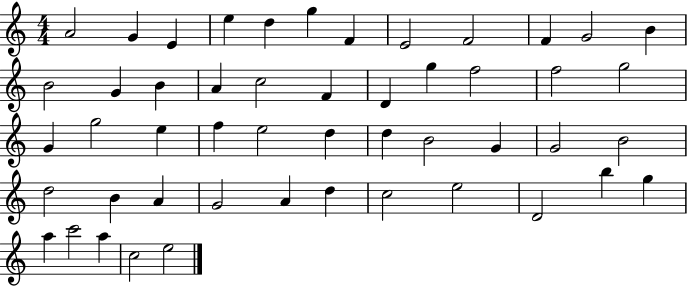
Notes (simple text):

A4/h G4/q E4/q E5/q D5/q G5/q F4/q E4/h F4/h F4/q G4/h B4/q B4/h G4/q B4/q A4/q C5/h F4/q D4/q G5/q F5/h F5/h G5/h G4/q G5/h E5/q F5/q E5/h D5/q D5/q B4/h G4/q G4/h B4/h D5/h B4/q A4/q G4/h A4/q D5/q C5/h E5/h D4/h B5/q G5/q A5/q C6/h A5/q C5/h E5/h